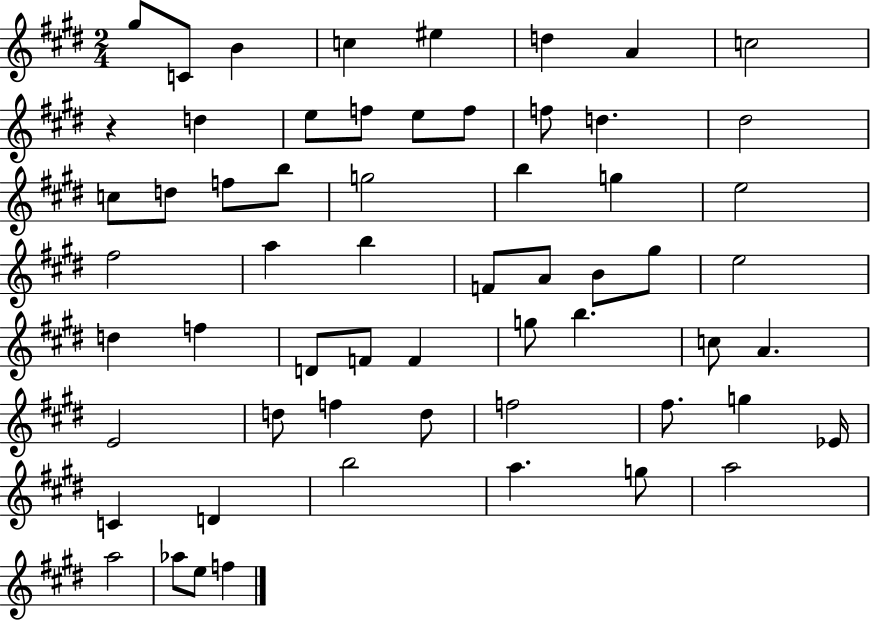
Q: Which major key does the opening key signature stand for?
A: E major